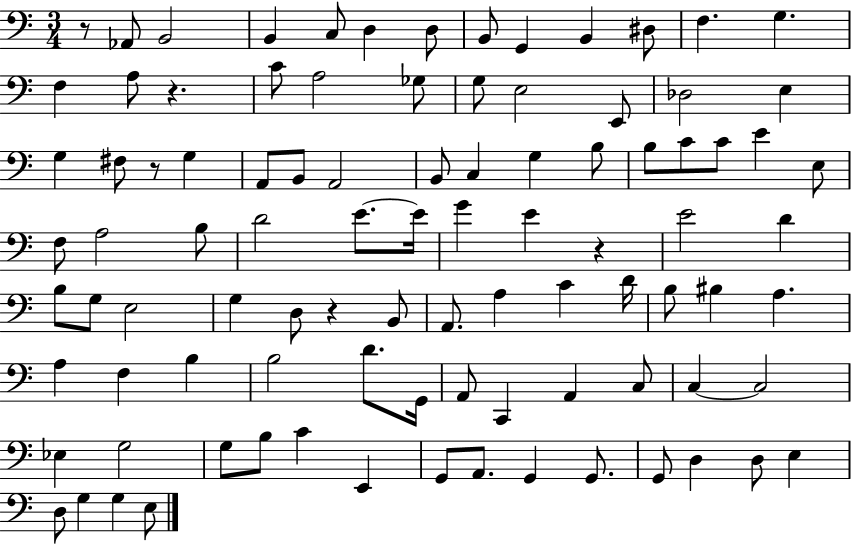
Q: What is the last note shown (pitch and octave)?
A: E3